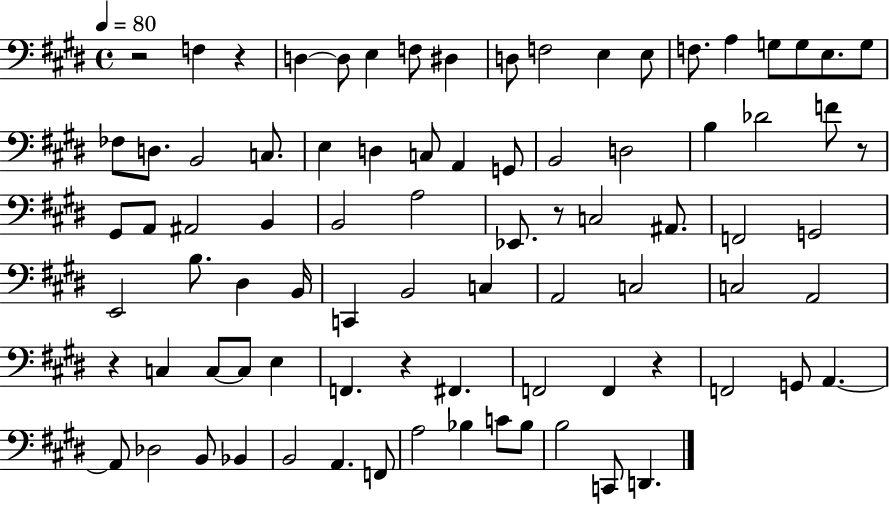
{
  \clef bass
  \time 4/4
  \defaultTimeSignature
  \key e \major
  \tempo 4 = 80
  r2 f4 r4 | d4~ d8 e4 f8 dis4 | d8 f2 e4 e8 | f8. a4 g8 g8 e8. g8 | \break fes8 d8. b,2 c8. | e4 d4 c8 a,4 g,8 | b,2 d2 | b4 des'2 f'8 r8 | \break gis,8 a,8 ais,2 b,4 | b,2 a2 | ees,8. r8 c2 ais,8. | f,2 g,2 | \break e,2 b8. dis4 b,16 | c,4 b,2 c4 | a,2 c2 | c2 a,2 | \break r4 c4 c8~ c8 e4 | f,4. r4 fis,4. | f,2 f,4 r4 | f,2 g,8 a,4.~ | \break a,8 des2 b,8 bes,4 | b,2 a,4. f,8 | a2 bes4 c'8 bes8 | b2 c,8 d,4. | \break \bar "|."
}